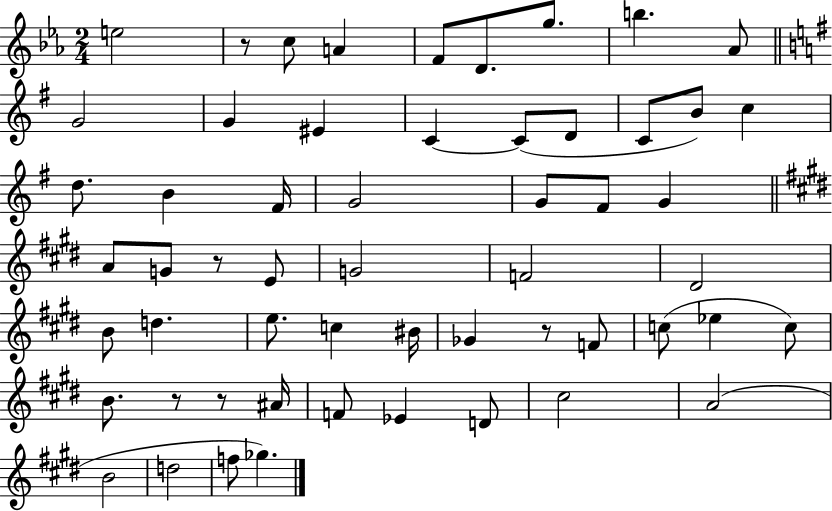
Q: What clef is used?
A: treble